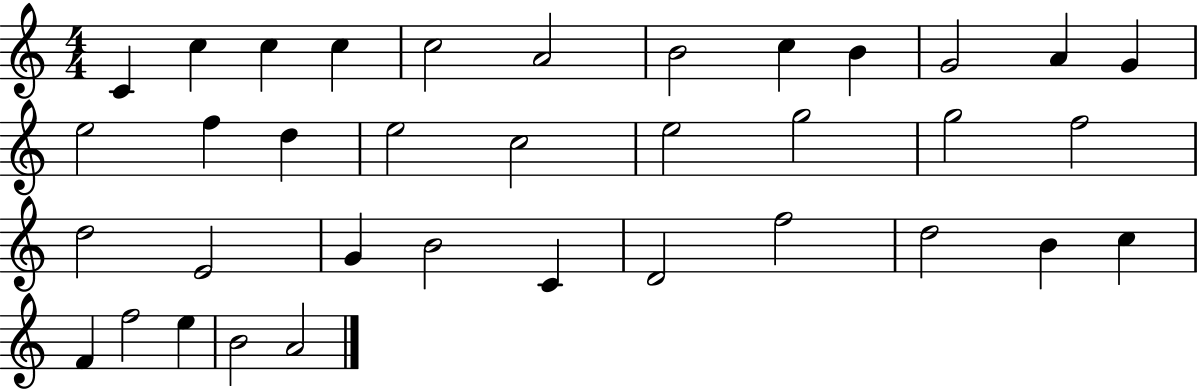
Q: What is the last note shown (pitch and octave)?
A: A4